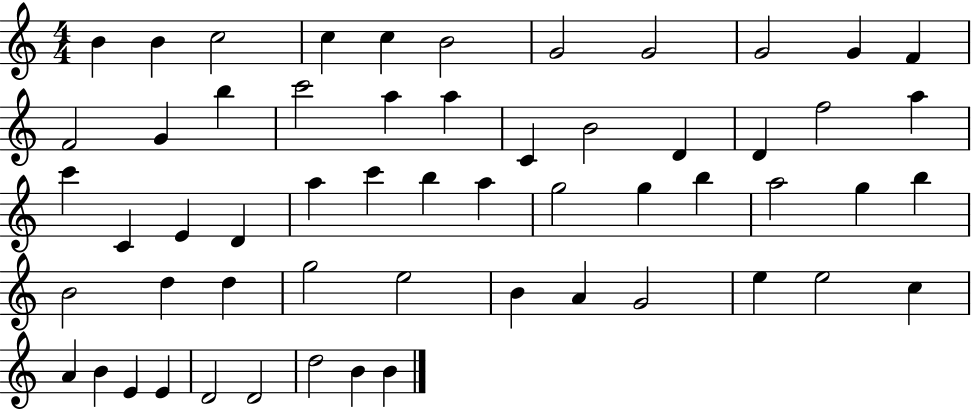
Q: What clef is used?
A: treble